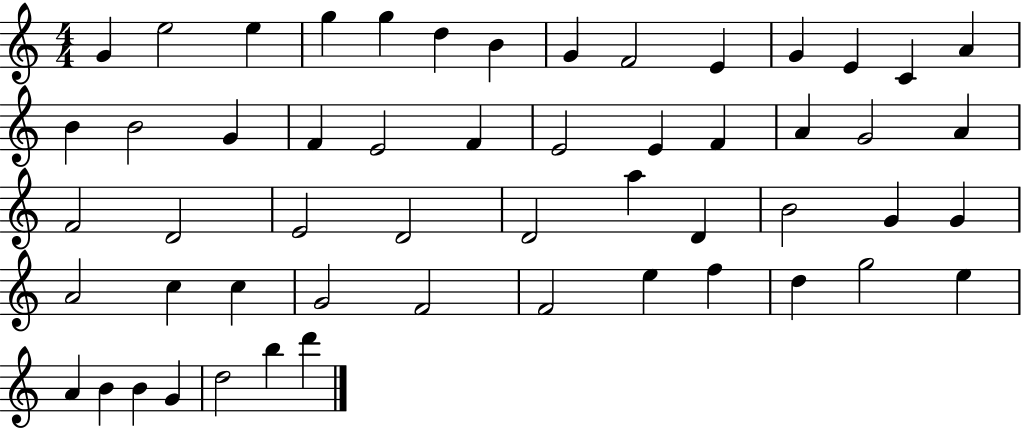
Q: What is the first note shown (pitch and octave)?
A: G4